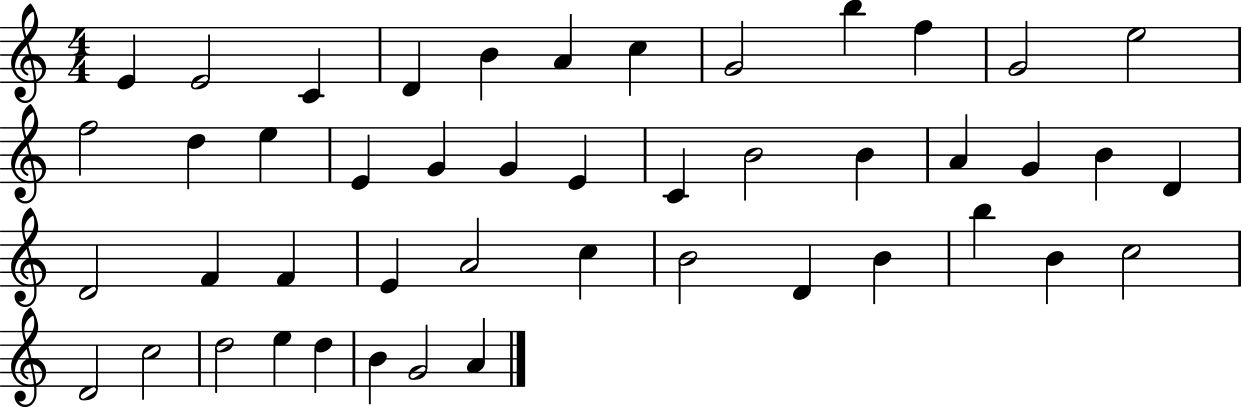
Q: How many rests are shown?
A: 0